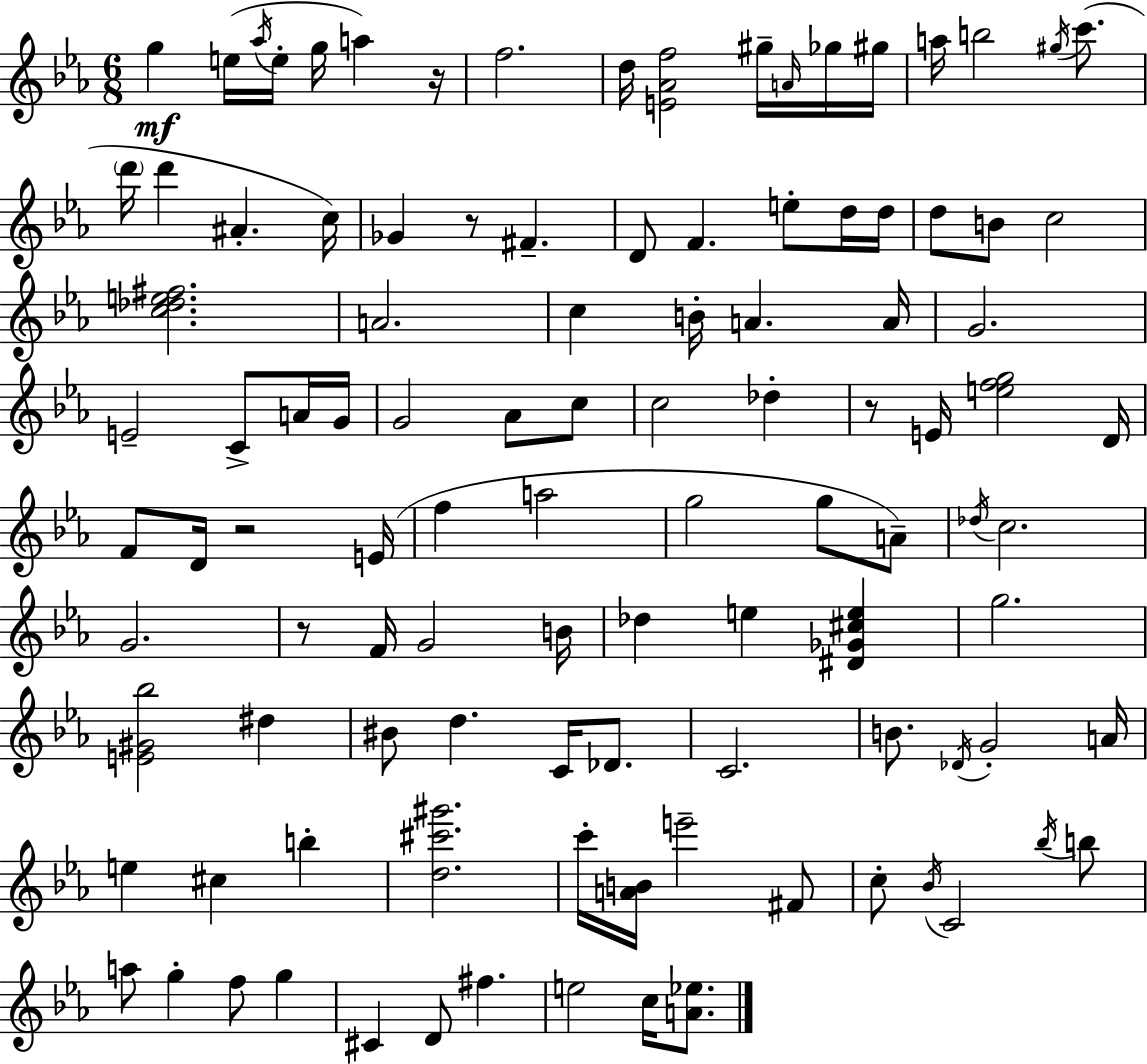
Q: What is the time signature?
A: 6/8